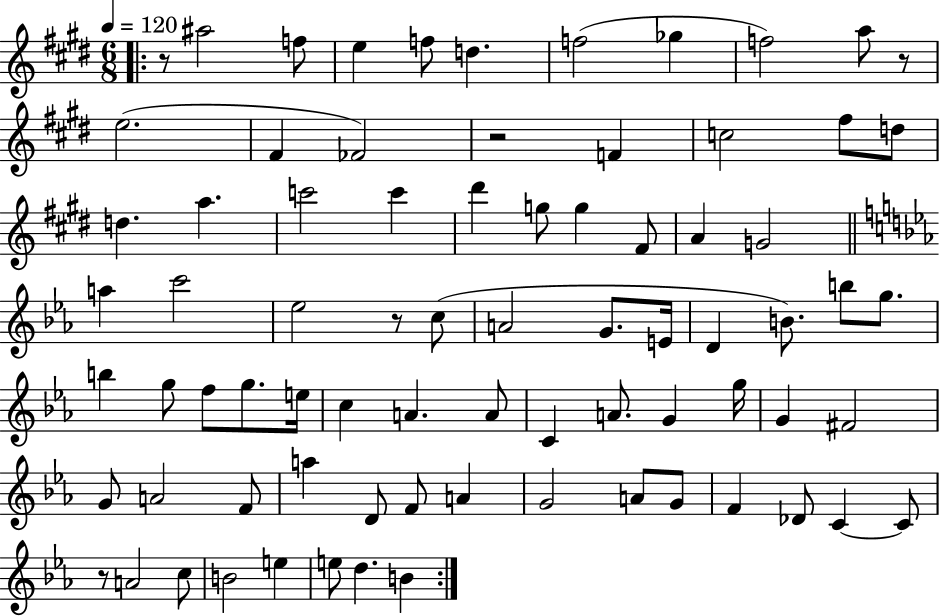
R/e A#5/h F5/e E5/q F5/e D5/q. F5/h Gb5/q F5/h A5/e R/e E5/h. F#4/q Fb4/h R/h F4/q C5/h F#5/e D5/e D5/q. A5/q. C6/h C6/q D#6/q G5/e G5/q F#4/e A4/q G4/h A5/q C6/h Eb5/h R/e C5/e A4/h G4/e. E4/s D4/q B4/e. B5/e G5/e. B5/q G5/e F5/e G5/e. E5/s C5/q A4/q. A4/e C4/q A4/e. G4/q G5/s G4/q F#4/h G4/e A4/h F4/e A5/q D4/e F4/e A4/q G4/h A4/e G4/e F4/q Db4/e C4/q C4/e R/e A4/h C5/e B4/h E5/q E5/e D5/q. B4/q